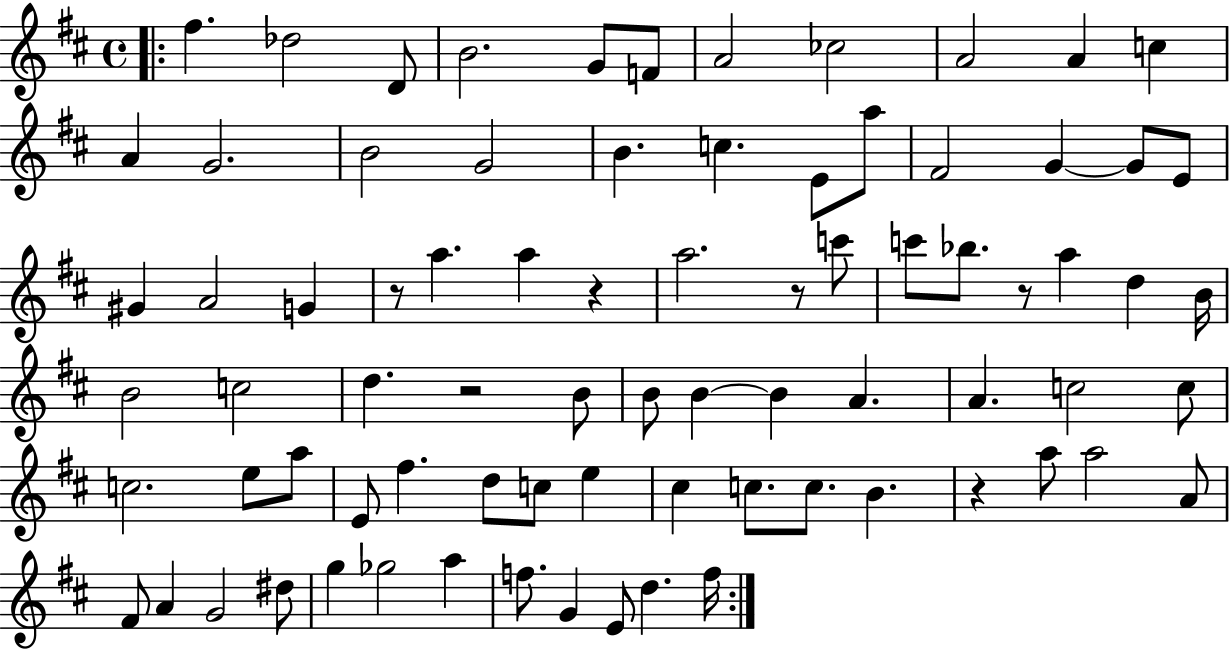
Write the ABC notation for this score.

X:1
T:
M:C
L:1/8
K:D
|: f3 _d4 =D | B6 G =F | A4 _c4 | A4 A2 =c2 |
A2 G6 | B4 G4 | B3 =c3 E a | F4 G2- G E |
^G2 A4 =G2 | z a3 a2 z2 | a6 z =c' | =c' _b3/2 z a2 d2 =B/2 |
B4 =c4 | d3 z4 B | B B2- B2 A3 | A3 =c4 =c |
=c6 e a | E f3 d =c e2 | c2 =c3/2 =c3/2 B3 | z2 a a4 A |
F A2 G4 ^d | g2 _g4 a2 | =f3/2 G2 E d3 =f/2 :|